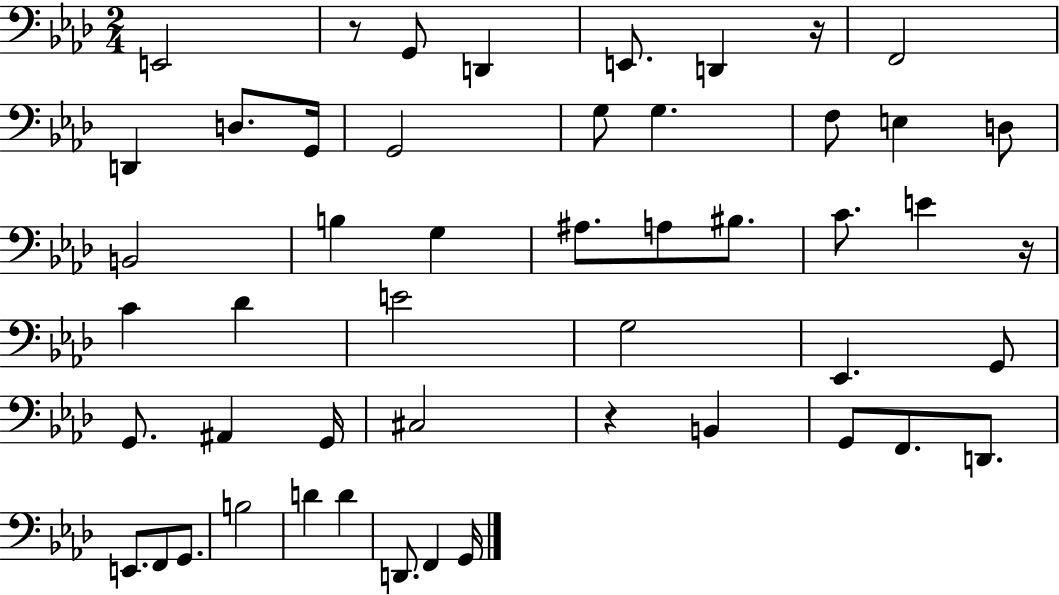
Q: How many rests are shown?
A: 4